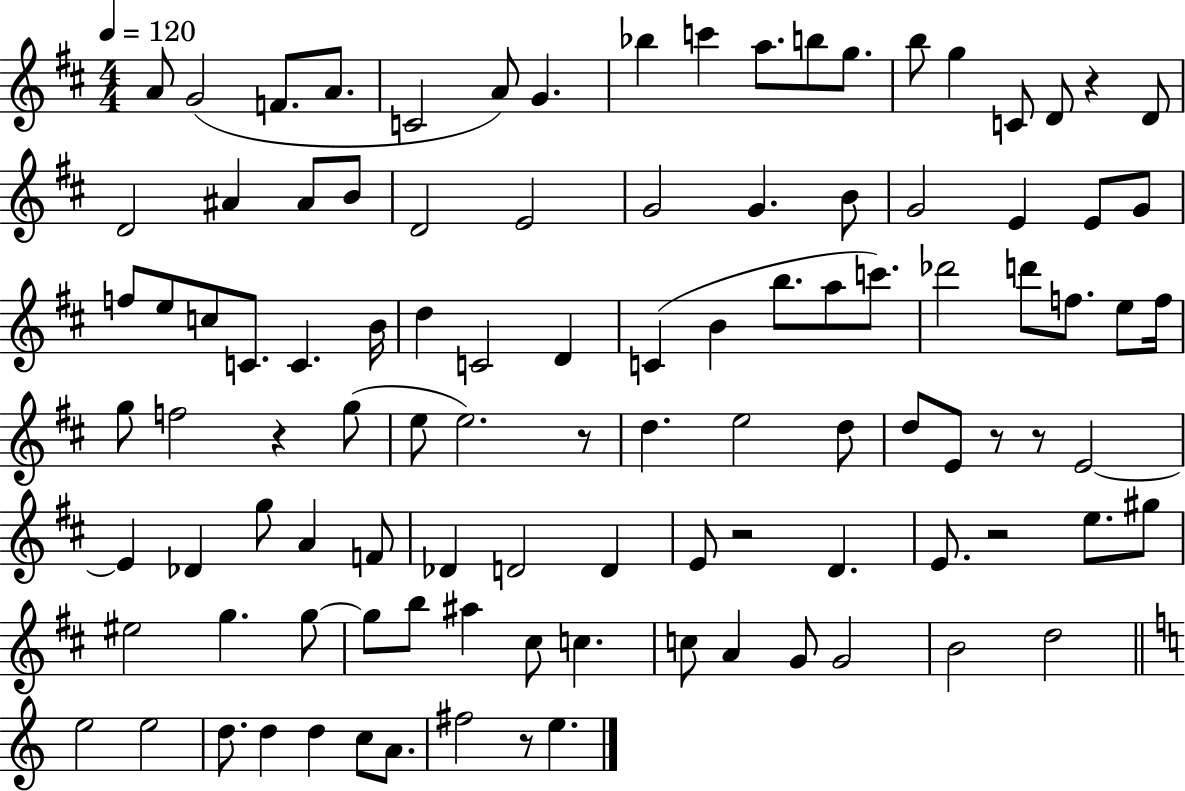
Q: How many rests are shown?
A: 8